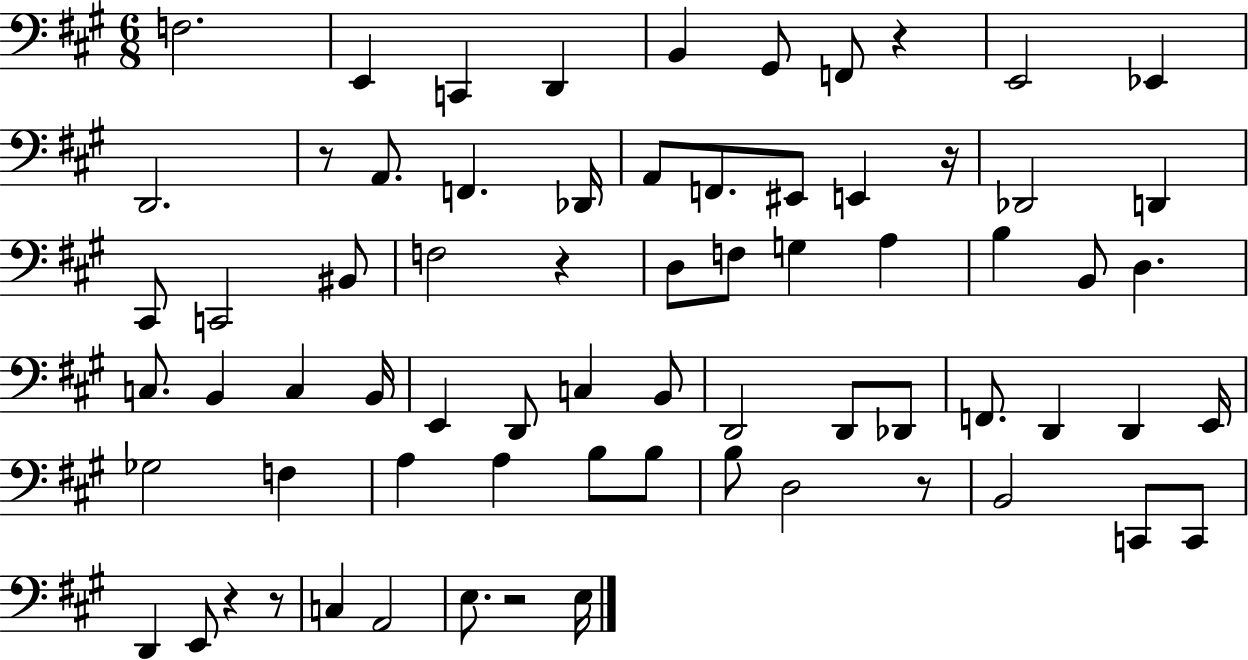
X:1
T:
M:6/8
L:1/8
K:A clef=bass
=F,6 | E,,2 =C,,2 D,,2 | B,,2 G,, =F,, z2 | E,,4 _E,,2 |
D,,6 | z A,,3/2 =F,,3 _D,,/2 | A,, =F,,3/2 ^E,, =E,,2 z/2 | _D,,4 =D,,2 |
C,, =C,,4 ^B,, | =F,4 z2 | D, =F, =G,2 A,2 | B,2 B,, D,3 |
=C,3/2 B,,2 =C,2 B,,/2 | E,,2 D,, =C,2 B,, | D,,4 D,, _D,, | =F,,3/2 D,,2 D,,2 E,,/2 |
_G,4 =F,2 | A,2 A,2 B, B, | B, D,4 z | B,,4 =C,, =C,, |
D,,2 E,, z2 z | =C,2 A,,4 | E,3/2 z4 E,/2 |]